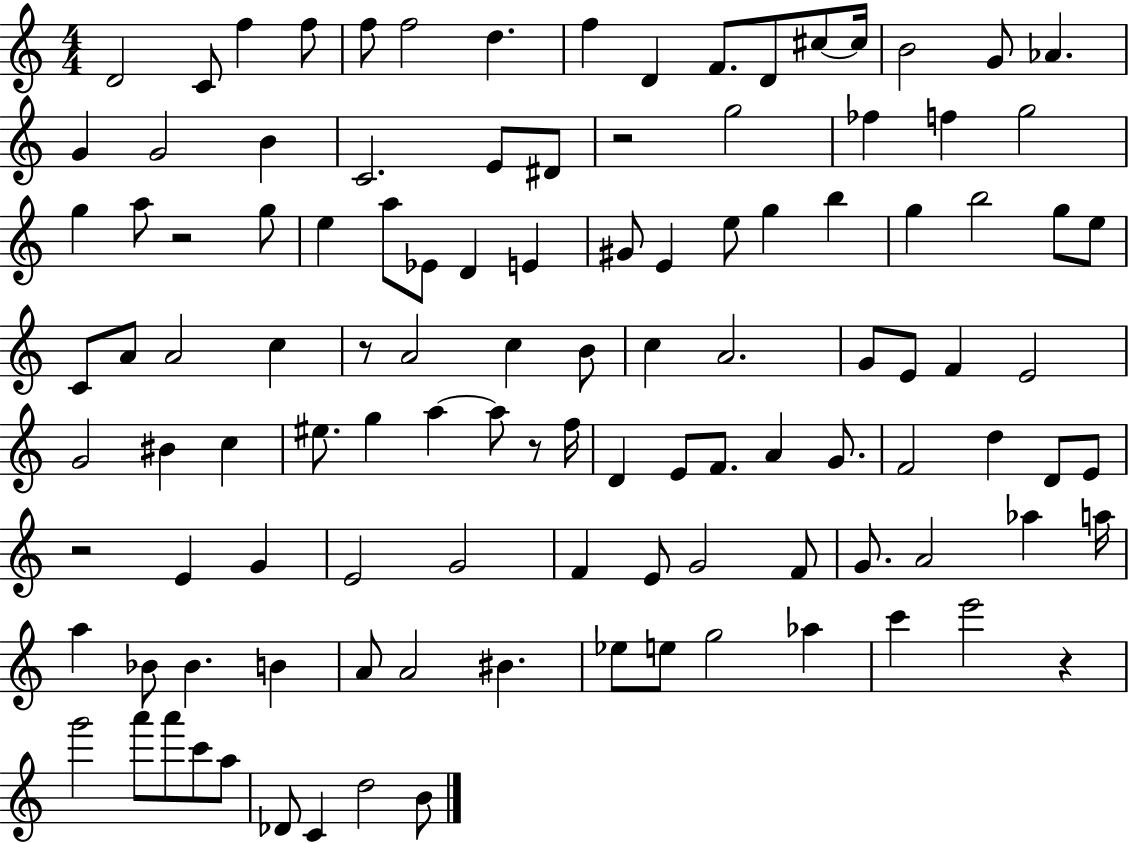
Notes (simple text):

D4/h C4/e F5/q F5/e F5/e F5/h D5/q. F5/q D4/q F4/e. D4/e C#5/e C#5/s B4/h G4/e Ab4/q. G4/q G4/h B4/q C4/h. E4/e D#4/e R/h G5/h Fb5/q F5/q G5/h G5/q A5/e R/h G5/e E5/q A5/e Eb4/e D4/q E4/q G#4/e E4/q E5/e G5/q B5/q G5/q B5/h G5/e E5/e C4/e A4/e A4/h C5/q R/e A4/h C5/q B4/e C5/q A4/h. G4/e E4/e F4/q E4/h G4/h B#4/q C5/q E#5/e. G5/q A5/q A5/e R/e F5/s D4/q E4/e F4/e. A4/q G4/e. F4/h D5/q D4/e E4/e R/h E4/q G4/q E4/h G4/h F4/q E4/e G4/h F4/e G4/e. A4/h Ab5/q A5/s A5/q Bb4/e Bb4/q. B4/q A4/e A4/h B#4/q. Eb5/e E5/e G5/h Ab5/q C6/q E6/h R/q G6/h A6/e A6/e C6/e A5/e Db4/e C4/q D5/h B4/e